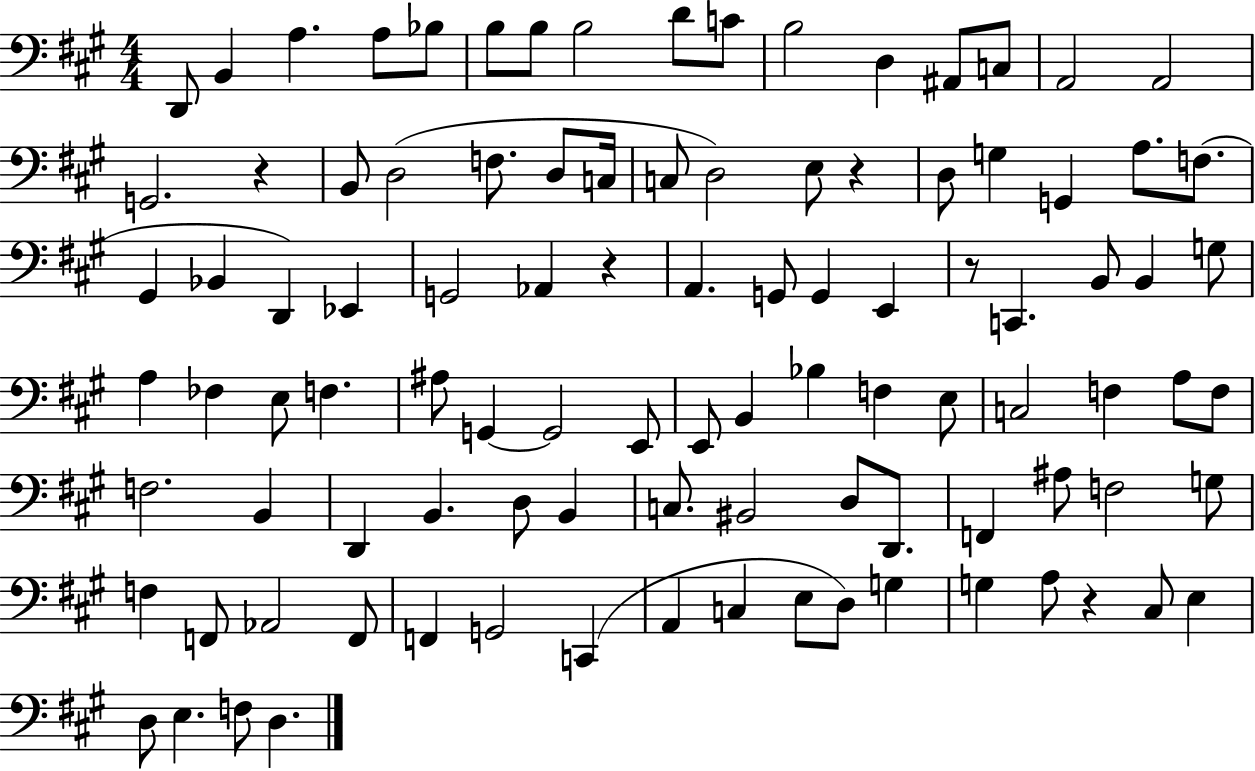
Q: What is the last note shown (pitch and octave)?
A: D3